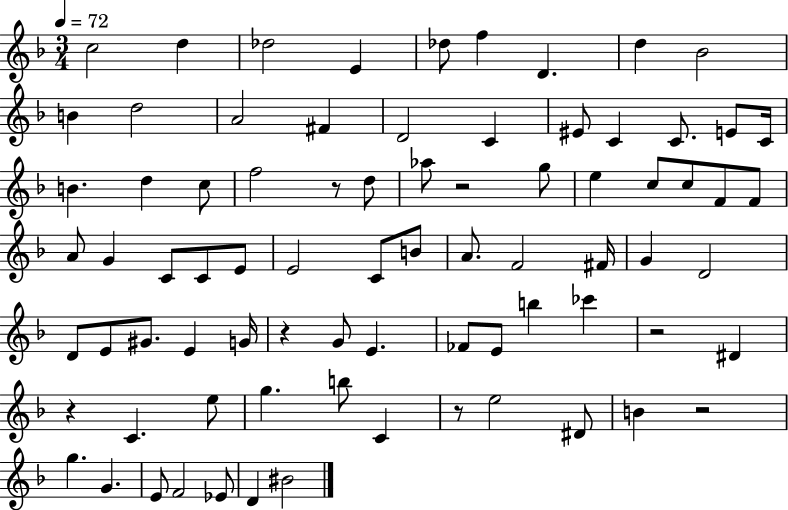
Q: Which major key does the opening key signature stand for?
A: F major